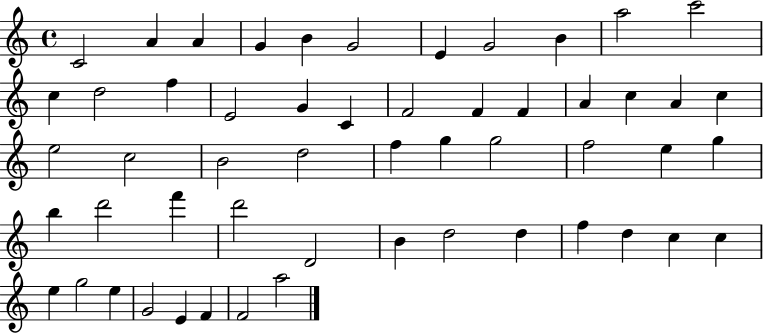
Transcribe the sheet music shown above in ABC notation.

X:1
T:
M:C
L:1/8
K:C
C4 A2 A2 | G2 B2 G4 | E2 G4 B2 | a4 c'4 |
c2 d4 f2 | E4 G2 C2 | F4 F2 F2 | A2 c2 A2 c2 |
e4 c4 | B4 d4 | f2 g2 g4 | f4 e2 g2 |
b2 d'4 f'2 | d'4 D4 | B2 d4 d2 | f2 d2 c2 c2 |
e2 g4 e2 | G4 E2 F2 | F4 a4 |]